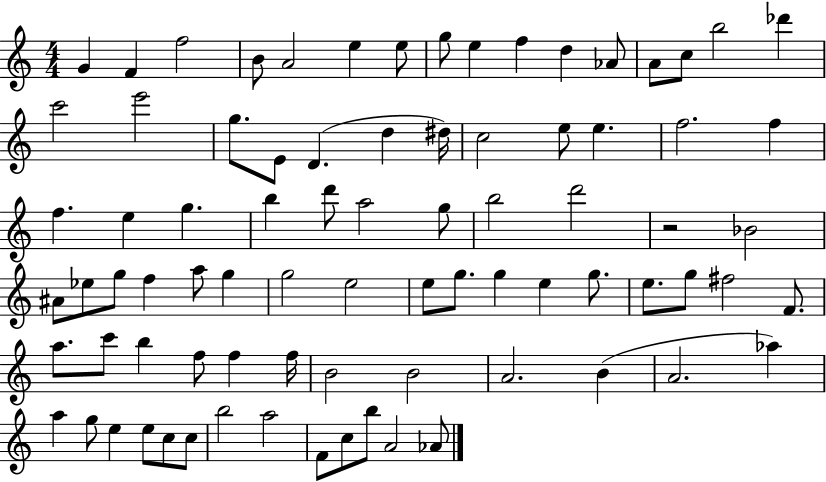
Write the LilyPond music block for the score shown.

{
  \clef treble
  \numericTimeSignature
  \time 4/4
  \key c \major
  g'4 f'4 f''2 | b'8 a'2 e''4 e''8 | g''8 e''4 f''4 d''4 aes'8 | a'8 c''8 b''2 des'''4 | \break c'''2 e'''2 | g''8. e'8 d'4.( d''4 dis''16) | c''2 e''8 e''4. | f''2. f''4 | \break f''4. e''4 g''4. | b''4 d'''8 a''2 g''8 | b''2 d'''2 | r2 bes'2 | \break ais'8 ees''8 g''8 f''4 a''8 g''4 | g''2 e''2 | e''8 g''8. g''4 e''4 g''8. | e''8. g''8 fis''2 f'8. | \break a''8. c'''8 b''4 f''8 f''4 f''16 | b'2 b'2 | a'2. b'4( | a'2. aes''4) | \break a''4 g''8 e''4 e''8 c''8 c''8 | b''2 a''2 | f'8 c''8 b''8 a'2 aes'8 | \bar "|."
}